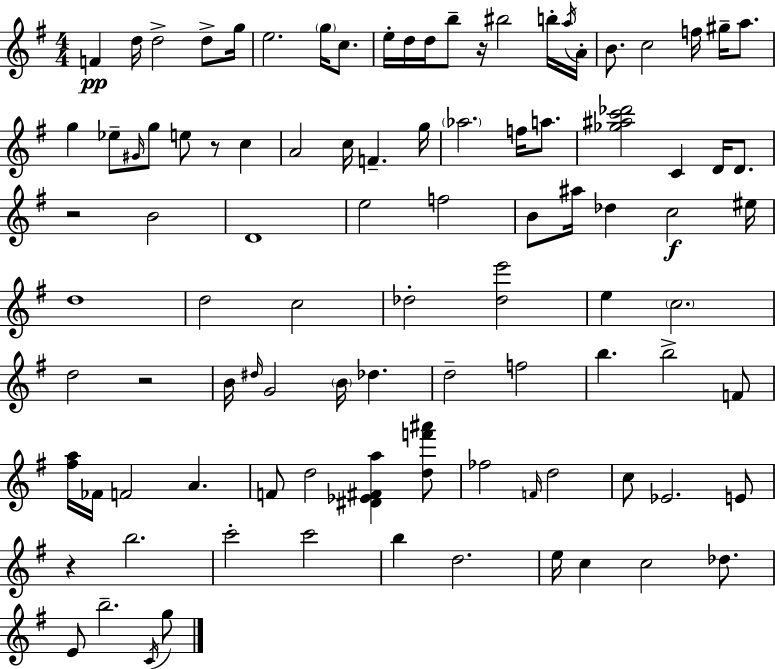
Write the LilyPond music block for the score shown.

{
  \clef treble
  \numericTimeSignature
  \time 4/4
  \key e \minor
  f'4\pp d''16 d''2-> d''8-> g''16 | e''2. \parenthesize g''16 c''8. | e''16-. d''16 d''16 b''8-- r16 bis''2 b''16-. \acciaccatura { a''16 } a'16-. | b'8. c''2 f''16 gis''16-- a''8. | \break g''4 ees''8-- \grace { gis'16 } g''8 e''8 r8 c''4 | a'2 c''16 f'4.-- g''16 | \parenthesize aes''2. f''16 a''8. | <ges'' ais'' c''' des'''>2 c'4 d'16 d'8. | \break r2 b'2 | d'1 | e''2 f''2 | b'8 ais''16 des''4 c''2\f eis''16 | \break d''1 | d''2 c''2 | des''2-. <des'' e'''>2 | e''4 \parenthesize c''2. | \break d''2 r2 | b'16 \grace { dis''16 } g'2 \parenthesize b'16 des''4. | d''2-- f''2 | b''4. b''2-> f'8 | \break <fis'' a''>16 fes'16 f'2 a'4. | f'8 d''2 <dis' ees' fis' a''>4 <d'' f''' ais'''>8 | fes''2 \grace { f'16 } d''2 | c''8 ees'2. e'8 | \break r4 b''2. | c'''2-. c'''2 | b''4 d''2. | e''16 c''4 c''2 des''8. | \break e'8 b''2.-- \acciaccatura { c'16 } g''8 | \bar "|."
}